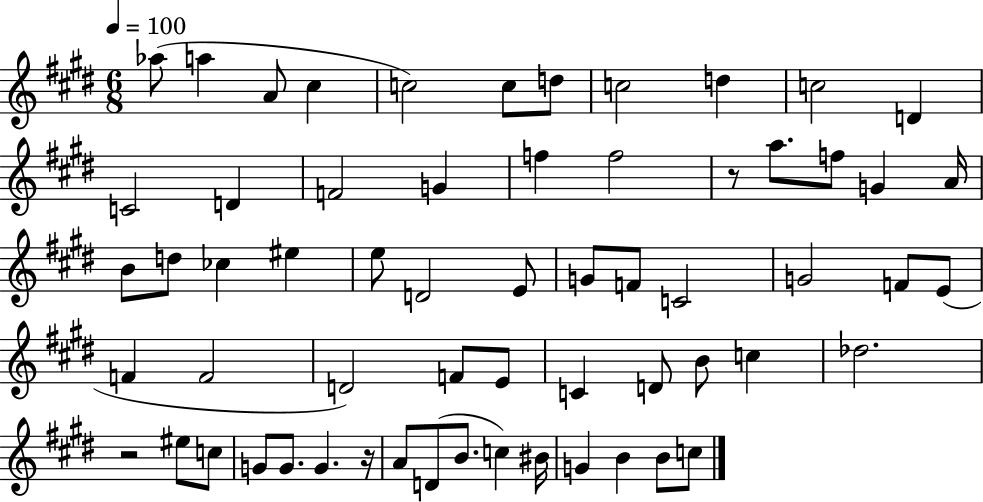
Ab5/e A5/q A4/e C#5/q C5/h C5/e D5/e C5/h D5/q C5/h D4/q C4/h D4/q F4/h G4/q F5/q F5/h R/e A5/e. F5/e G4/q A4/s B4/e D5/e Cb5/q E#5/q E5/e D4/h E4/e G4/e F4/e C4/h G4/h F4/e E4/e F4/q F4/h D4/h F4/e E4/e C4/q D4/e B4/e C5/q Db5/h. R/h E#5/e C5/e G4/e G4/e. G4/q. R/s A4/e D4/e B4/e. C5/q B#4/s G4/q B4/q B4/e C5/e